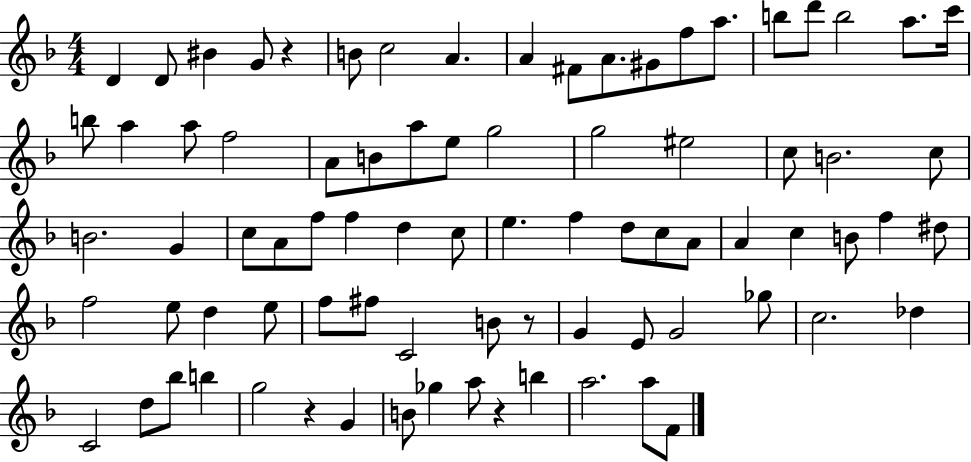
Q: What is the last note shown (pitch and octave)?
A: F4